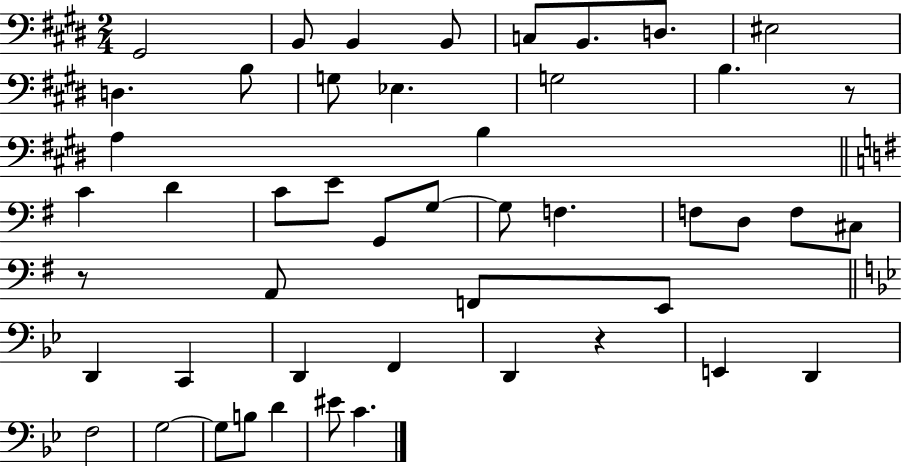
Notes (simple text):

G#2/h B2/e B2/q B2/e C3/e B2/e. D3/e. E#3/h D3/q. B3/e G3/e Eb3/q. G3/h B3/q. R/e A3/q B3/q C4/q D4/q C4/e E4/e G2/e G3/e G3/e F3/q. F3/e D3/e F3/e C#3/e R/e A2/e F2/e E2/e D2/q C2/q D2/q F2/q D2/q R/q E2/q D2/q F3/h G3/h G3/e B3/e D4/q E#4/e C4/q.